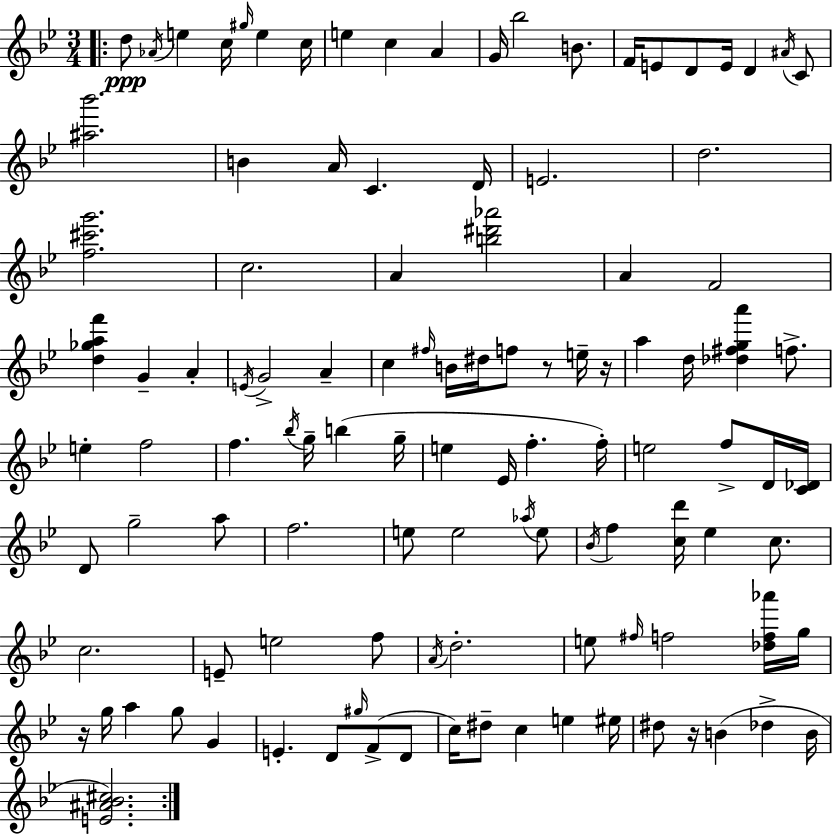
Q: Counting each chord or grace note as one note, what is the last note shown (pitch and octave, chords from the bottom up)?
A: [E4,A#4,Bb4,C#5]